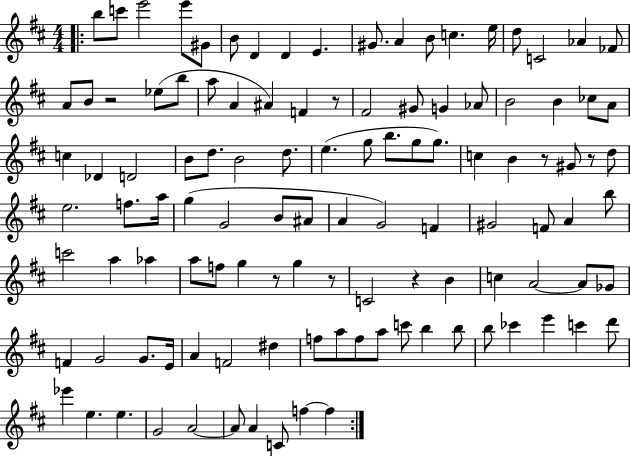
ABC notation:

X:1
T:
M:4/4
L:1/8
K:D
|: b =c' e'4 e' ^G | B D2 D2 E3 | ^G3/2 A2 B =c3 e/2 | d =C4 _A2 _F |
A B z4 (_e b | a A2 ^A2) =F2 z | F4 ^G =G2 _A | B4 B2 _c A |
=c2 _D2 =D4 | B d3/2 B4 d3/2 | (e3 g b3/2 g g3/2) | =c2 B2 z ^G z d |
e6 =f3/2 a/2 | (g2 G4 B ^A | A2 G4) =F2 | ^G4 =F A2 b |
=c'4 a2 _a2 | a =f g2 z g2 z | =C4 z2 B2 | =c2 A4- A _G |
=F2 G4 G3/2 E/2 | A2 =F4 ^d2 | =f a =f a =c' b2 b | b _c'2 e'2 =c'2 d' |
_e'2 =e3 =e3 | G4 A4- | A A2 =C =f2- =f2 :|